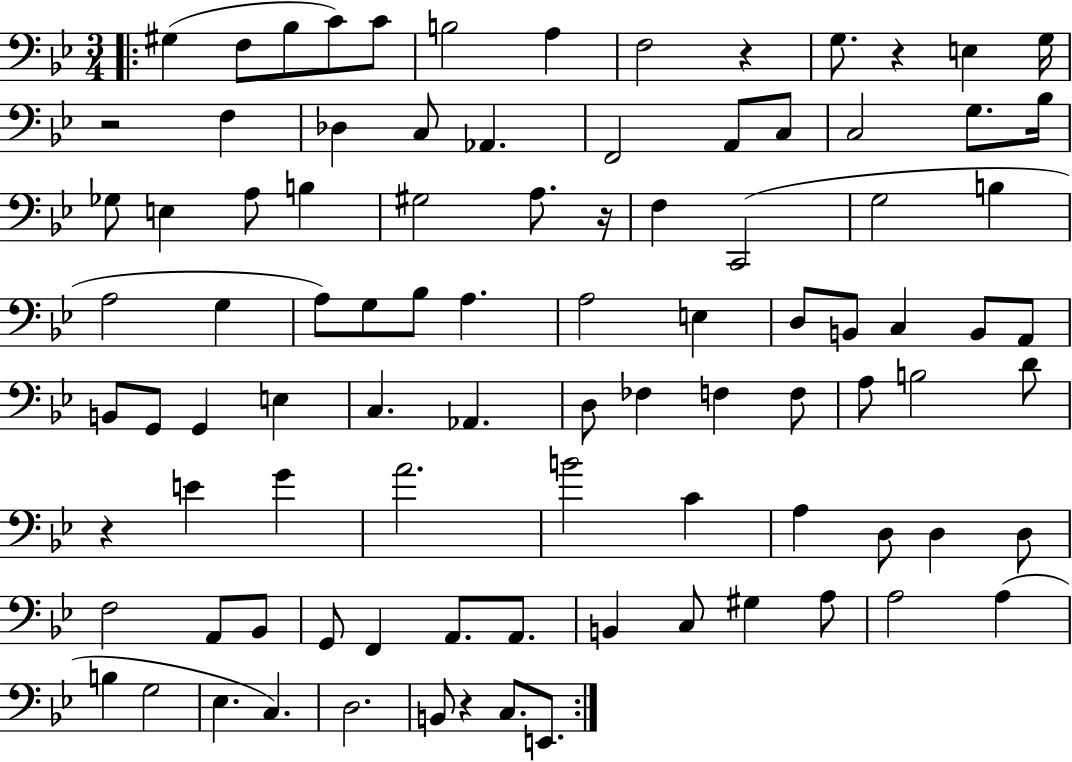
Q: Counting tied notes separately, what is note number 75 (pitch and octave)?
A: C3